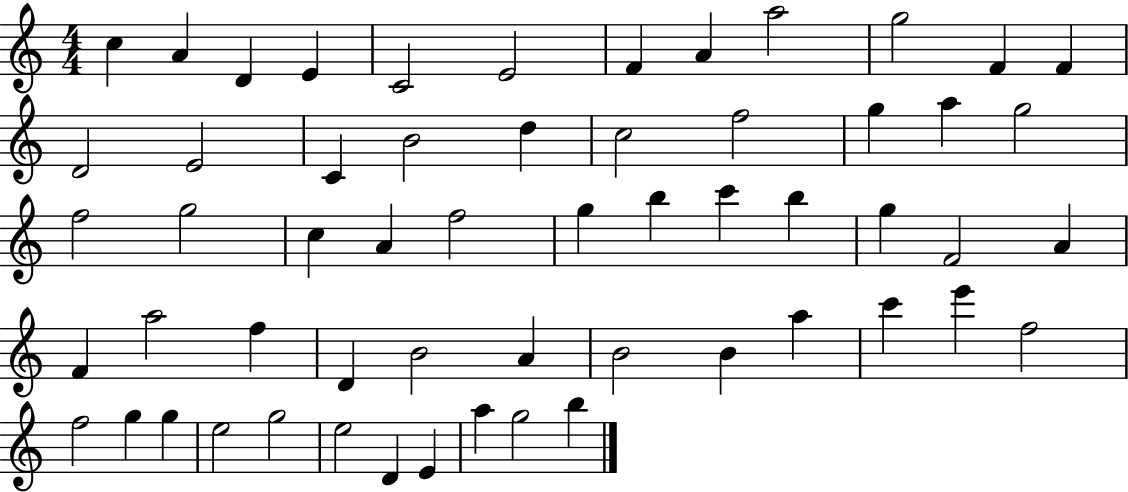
{
  \clef treble
  \numericTimeSignature
  \time 4/4
  \key c \major
  c''4 a'4 d'4 e'4 | c'2 e'2 | f'4 a'4 a''2 | g''2 f'4 f'4 | \break d'2 e'2 | c'4 b'2 d''4 | c''2 f''2 | g''4 a''4 g''2 | \break f''2 g''2 | c''4 a'4 f''2 | g''4 b''4 c'''4 b''4 | g''4 f'2 a'4 | \break f'4 a''2 f''4 | d'4 b'2 a'4 | b'2 b'4 a''4 | c'''4 e'''4 f''2 | \break f''2 g''4 g''4 | e''2 g''2 | e''2 d'4 e'4 | a''4 g''2 b''4 | \break \bar "|."
}